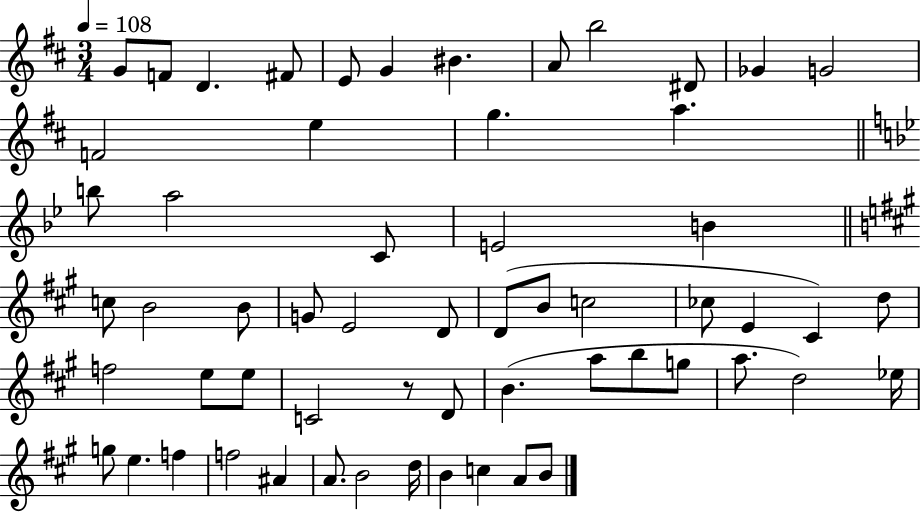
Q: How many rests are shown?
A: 1